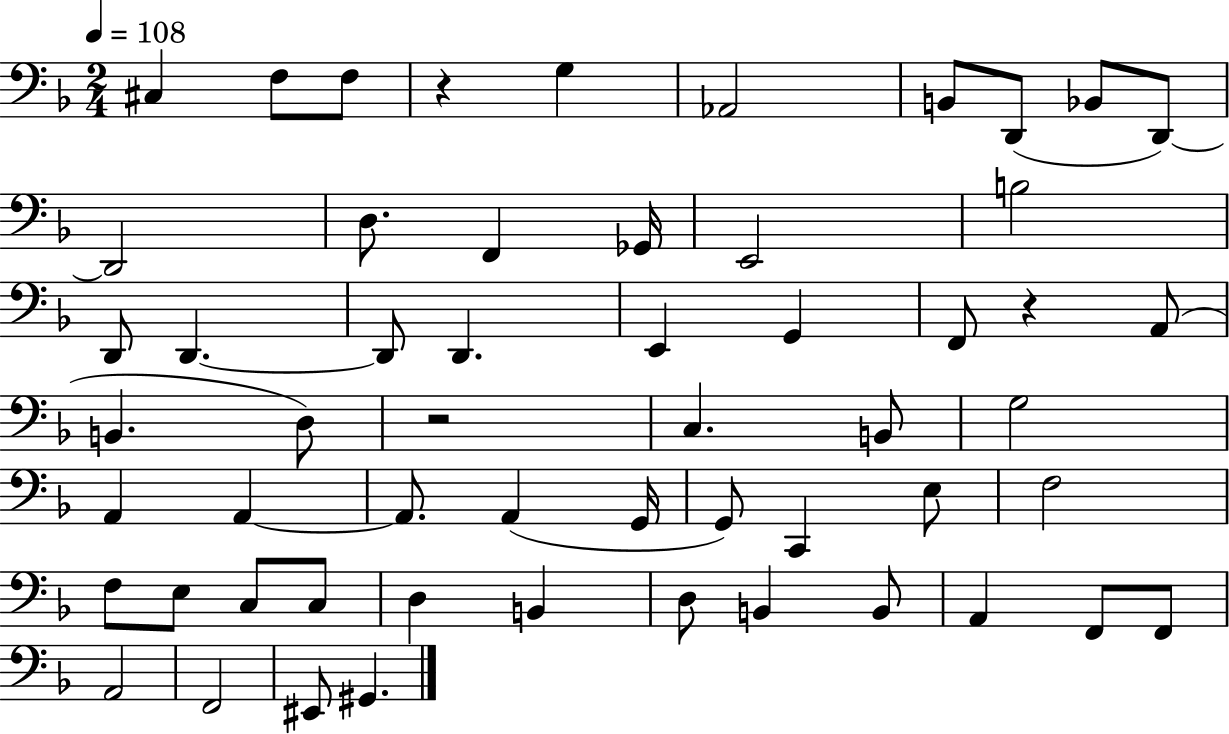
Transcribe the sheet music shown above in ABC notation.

X:1
T:
M:2/4
L:1/8
Q:1/4=108
K:F clef=bass
^C,2 F, F, | z2 G,2 | _A,,4 | =B,, (D,, _B,, D,,-) |
D,,4 | D,3/2 F,,2 _G,,/2 | E,,4 | =B,4 |
D,, D,,3- | D,, D,,3 | E,,2 G,,2 | F,, z2 (A,, |
=B,,3 D,) | z4 | C,3 =B,, | G,4 |
A,,2 A,,2- | A,,3/2 (A,,2 G,,/2 | G,,) C,,2 E, | F,4 |
F, E, C, C, | D,2 =B,,2 | D, =B,,2 =B,, | A,,2 F,, F,, |
A,,4 | F,,4 | ^E,, ^G,,3 |]